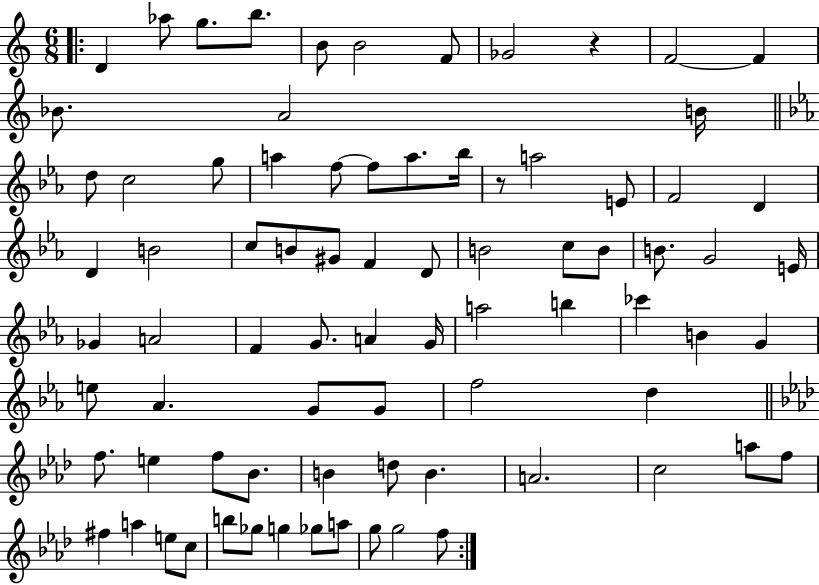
{
  \clef treble
  \numericTimeSignature
  \time 6/8
  \key c \major
  \repeat volta 2 { \bar ".|:" d'4 aes''8 g''8. b''8. | b'8 b'2 f'8 | ges'2 r4 | f'2~ f'4 | \break bes'8. a'2 b'16 | \bar "||" \break \key ees \major d''8 c''2 g''8 | a''4 f''8~ f''8 a''8. bes''16 | r8 a''2 e'8 | f'2 d'4 | \break d'4 b'2 | c''8 b'8 gis'8 f'4 d'8 | b'2 c''8 b'8 | b'8. g'2 e'16 | \break ges'4 a'2 | f'4 g'8. a'4 g'16 | a''2 b''4 | ces'''4 b'4 g'4 | \break e''8 aes'4. g'8 g'8 | f''2 d''4 | \bar "||" \break \key aes \major f''8. e''4 f''8 bes'8. | b'4 d''8 b'4. | a'2. | c''2 a''8 f''8 | \break fis''4 a''4 e''8 c''8 | b''8 ges''8 g''4 ges''8 a''8 | g''8 g''2 f''8 | }
}